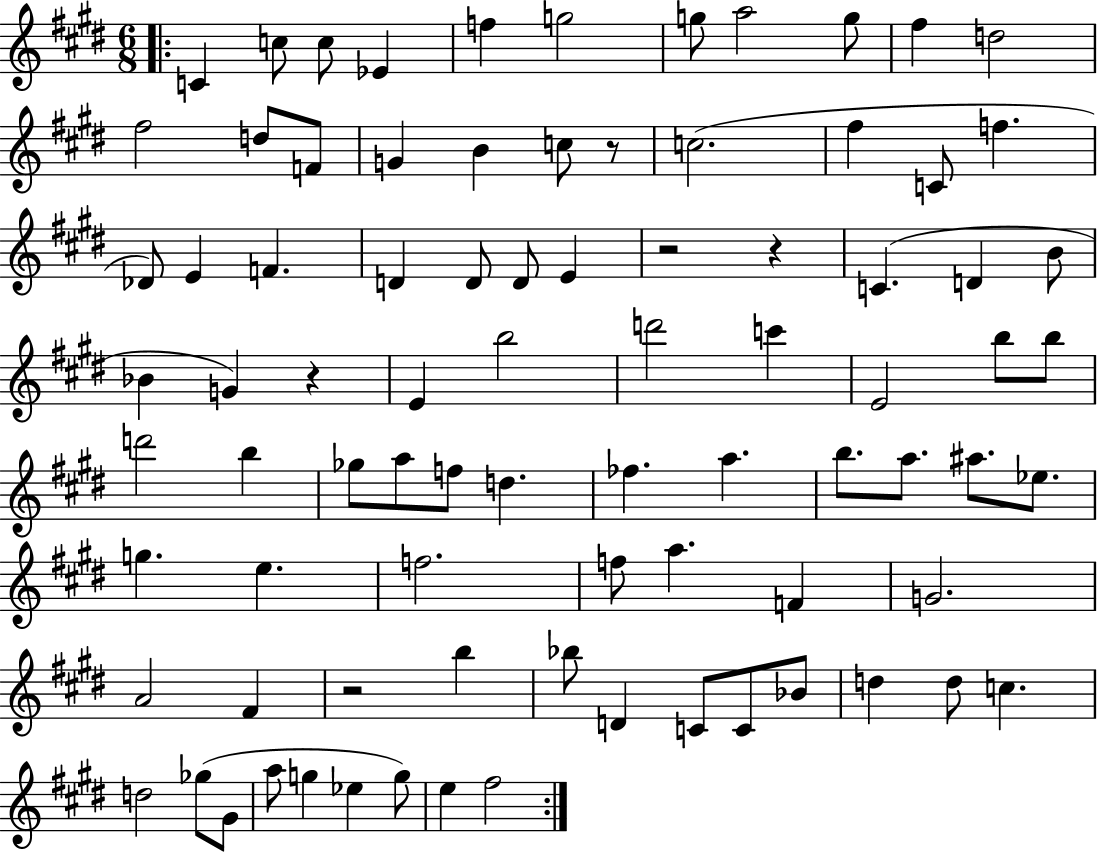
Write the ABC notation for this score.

X:1
T:
M:6/8
L:1/8
K:E
|: =C2 =c =c _E2 | =f2 =g4 | =g a4 =g | f2 =d4 |
f4 =d =F | =G2 B2 =c z | (=c6 | f2 =C =f3 |
_D) E2 =F3 | =D2 =D =D E2 | z4 z2 | (=C3 =D2 B |
_B2 =G2) z2 | E2 b4 | =d'4 =c'2 | E4 b b |
=d'4 b2 | _g a =f =d3 | _f3 a3 | b3/2 a3/2 ^a3/2 _e3/2 |
=g3 e3 | =f6 | =f a3 =F2 | =G6 |
A4 F2 | z4 b2 | _b =D2 =C =C _B | =d2 =d =c3 |
=d4 (_g ^G | a =g2 _e2 =g) | e2 f4 :|